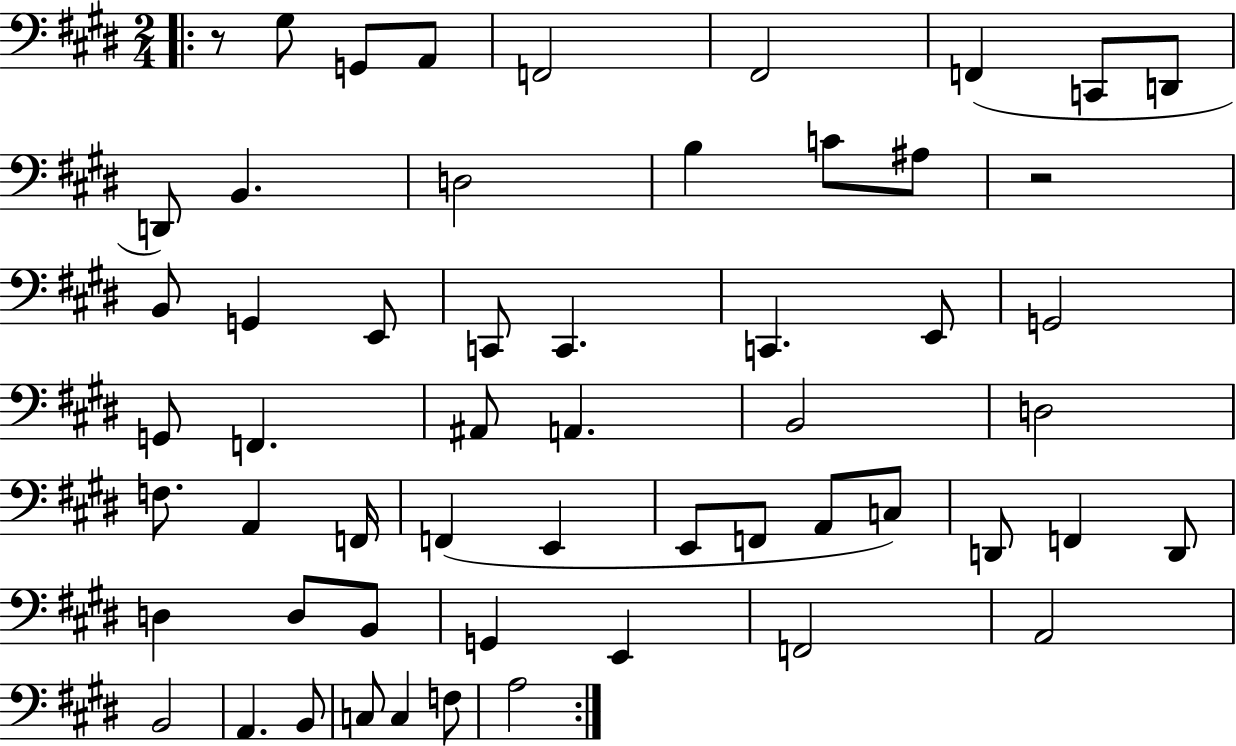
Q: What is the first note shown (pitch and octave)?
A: G#3